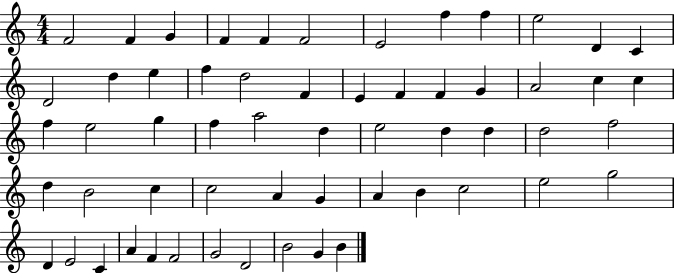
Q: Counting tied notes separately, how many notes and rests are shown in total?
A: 58